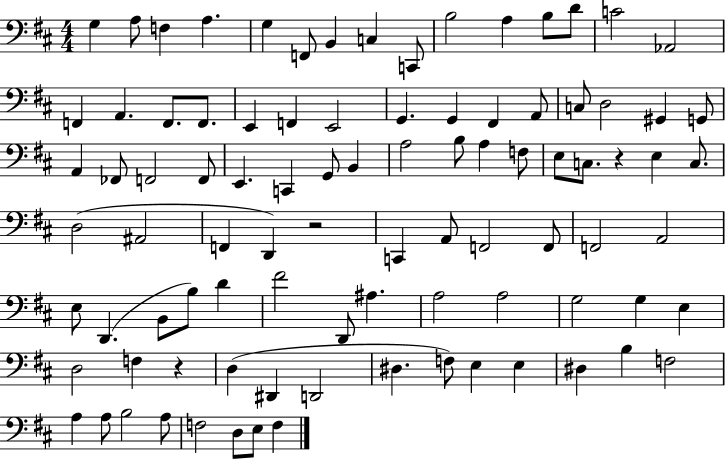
{
  \clef bass
  \numericTimeSignature
  \time 4/4
  \key d \major
  g4 a8 f4 a4. | g4 f,8 b,4 c4 c,8 | b2 a4 b8 d'8 | c'2 aes,2 | \break f,4 a,4. f,8. f,8. | e,4 f,4 e,2 | g,4. g,4 fis,4 a,8 | c8 d2 gis,4 g,8 | \break a,4 fes,8 f,2 f,8 | e,4. c,4 g,8 b,4 | a2 b8 a4 f8 | e8 c8. r4 e4 c8. | \break d2( ais,2 | f,4 d,4) r2 | c,4 a,8 f,2 f,8 | f,2 a,2 | \break e8 d,4.( b,8 b8) d'4 | fis'2 d,8 ais4. | a2 a2 | g2 g4 e4 | \break d2 f4 r4 | d4( dis,4 d,2 | dis4. f8) e4 e4 | dis4 b4 f2 | \break a4 a8 b2 a8 | f2 d8 e8 f4 | \bar "|."
}